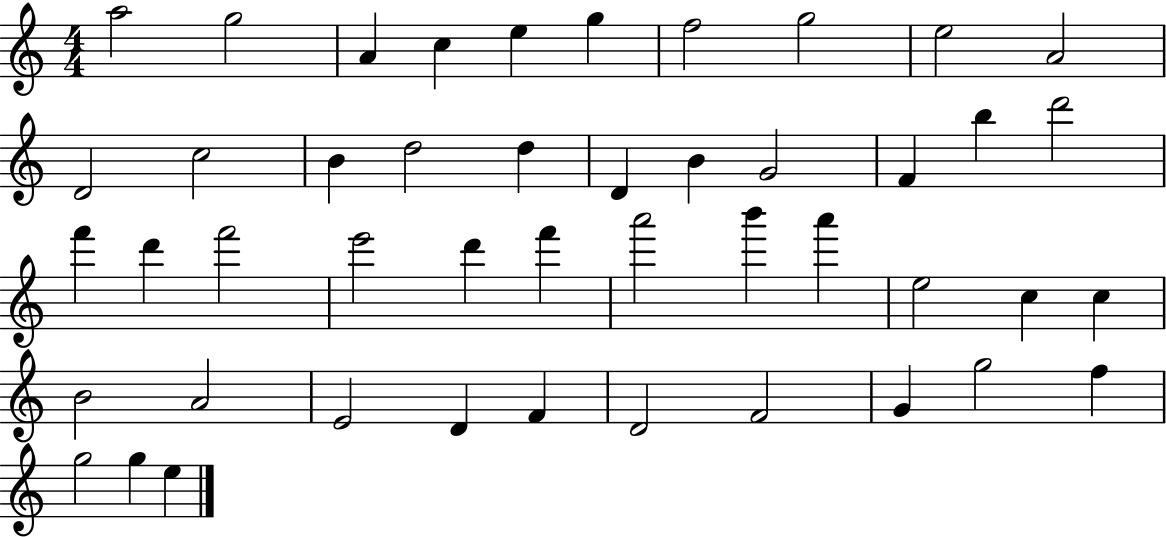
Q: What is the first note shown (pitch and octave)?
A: A5